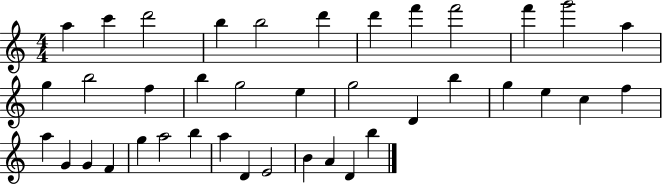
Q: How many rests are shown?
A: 0